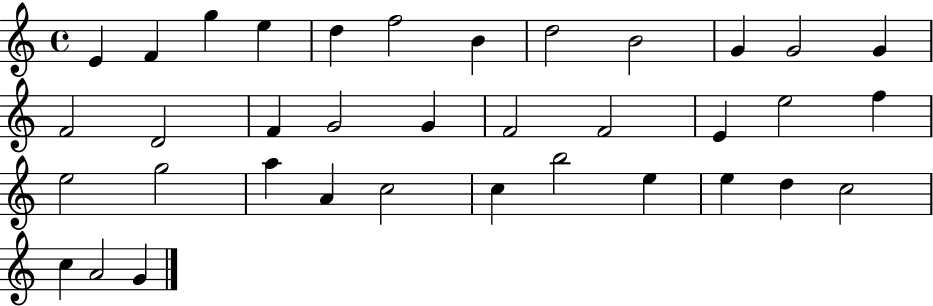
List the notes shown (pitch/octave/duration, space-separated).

E4/q F4/q G5/q E5/q D5/q F5/h B4/q D5/h B4/h G4/q G4/h G4/q F4/h D4/h F4/q G4/h G4/q F4/h F4/h E4/q E5/h F5/q E5/h G5/h A5/q A4/q C5/h C5/q B5/h E5/q E5/q D5/q C5/h C5/q A4/h G4/q